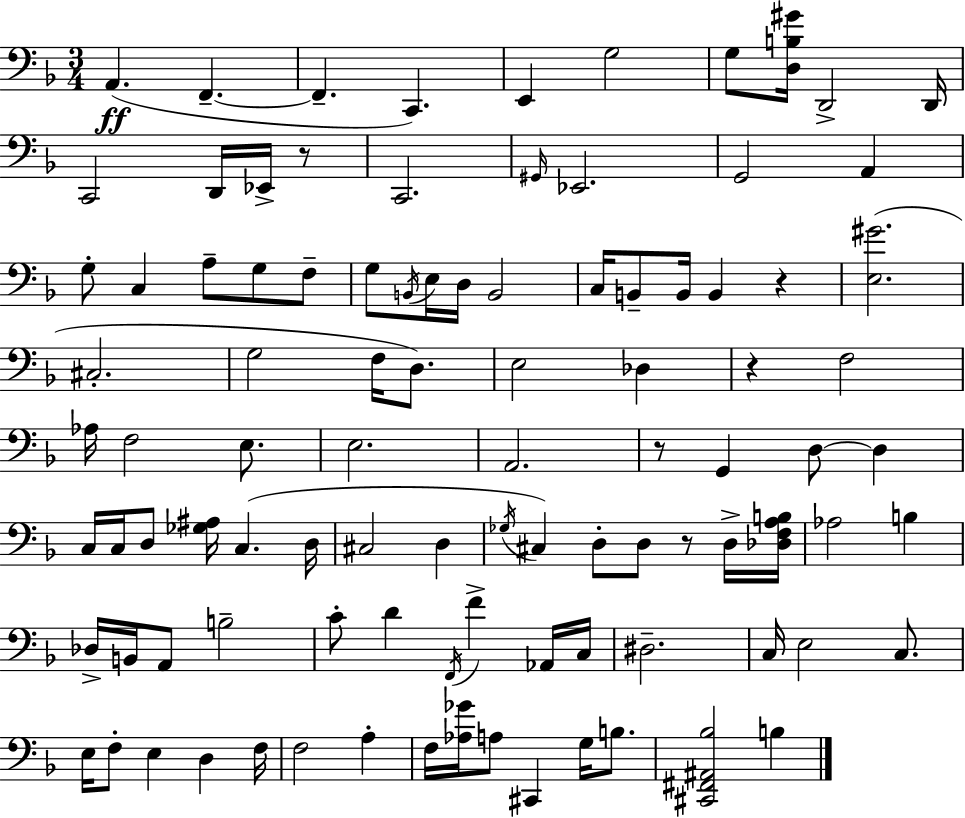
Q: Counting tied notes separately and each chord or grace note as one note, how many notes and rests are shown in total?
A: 98